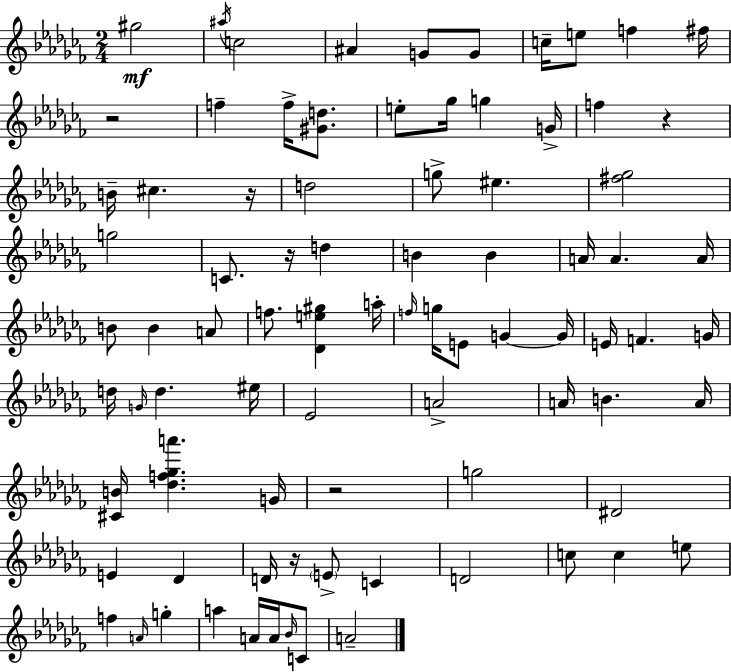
G#5/h {A#5/s} C5/h A#4/q G4/e G4/e C5/s E5/e F5/q F#5/s R/h F5/q F5/s [G#4,D5]/e. E5/e Gb5/s G5/q G4/s F5/q R/q B4/s C#5/q. R/s D5/h G5/e E#5/q. [F#5,Gb5]/h G5/h C4/e. R/s D5/q B4/q B4/q A4/s A4/q. A4/s B4/e B4/q A4/e F5/e. [Db4,E5,G#5]/q A5/s {F5/s} G5/s E4/e G4/q G4/s E4/s F4/q. G4/s D5/s {G4/s} D5/q. E#5/s Eb4/h A4/h A4/s B4/q. A4/s [C#4,B4]/s [Db5,F5,Gb5,A6]/q. G4/s R/h G5/h D#4/h E4/q Db4/q D4/s R/s E4/e C4/q D4/h C5/e C5/q E5/e F5/q {A4/s} G5/q A5/q A4/s A4/s {Bb4/s} C4/e A4/h